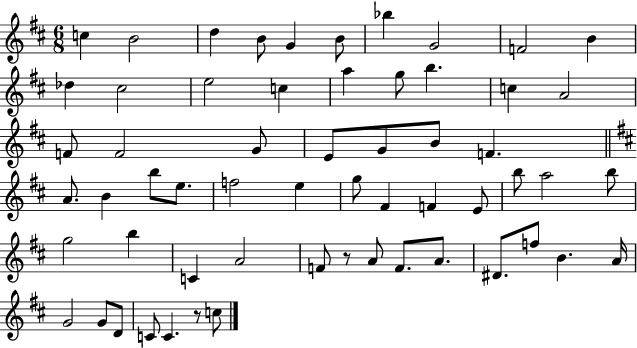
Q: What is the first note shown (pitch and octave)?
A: C5